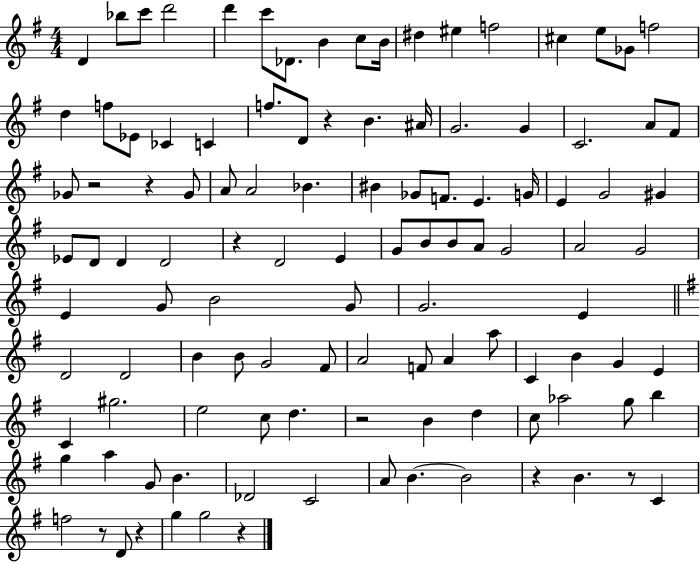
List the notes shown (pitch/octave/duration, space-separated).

D4/q Bb5/e C6/e D6/h D6/q C6/e Db4/e. B4/q C5/e B4/s D#5/q E#5/q F5/h C#5/q E5/e Gb4/e F5/h D5/q F5/e Eb4/e Cb4/q C4/q F5/e. D4/e R/q B4/q. A#4/s G4/h. G4/q C4/h. A4/e F#4/e Gb4/e R/h R/q Gb4/e A4/e A4/h Bb4/q. B#4/q Gb4/e F4/e. E4/q. G4/s E4/q G4/h G#4/q Eb4/e D4/e D4/q D4/h R/q D4/h E4/q G4/e B4/e B4/e A4/e G4/h A4/h G4/h E4/q G4/e B4/h G4/e G4/h. E4/q D4/h D4/h B4/q B4/e G4/h F#4/e A4/h F4/e A4/q A5/e C4/q B4/q G4/q E4/q C4/q G#5/h. E5/h C5/e D5/q. R/h B4/q D5/q C5/e Ab5/h G5/e B5/q G5/q A5/q G4/e B4/q. Db4/h C4/h A4/e B4/q. B4/h R/q B4/q. R/e C4/q F5/h R/e D4/e R/q G5/q G5/h R/q